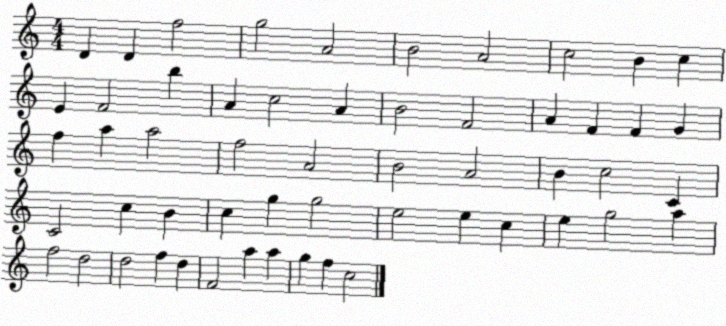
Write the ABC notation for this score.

X:1
T:
M:4/4
L:1/8
K:C
D2 D2 f4 | g4 A4 | B4 A4 | c4 B2 c2 |
E2 F4 b2 | A2 c4 A2 | B4 F4 | A2 F2 F2 G2 |
f2 a2 a4 | f4 A4 | B4 A4 | B2 c4 C2 |
C4 c2 B2 | c2 g2 g4 | e4 e2 c2 | e2 g4 a2 |
f4 d4 | d4 f2 d2 | F4 a2 a2 | g2 f2 c4 |]